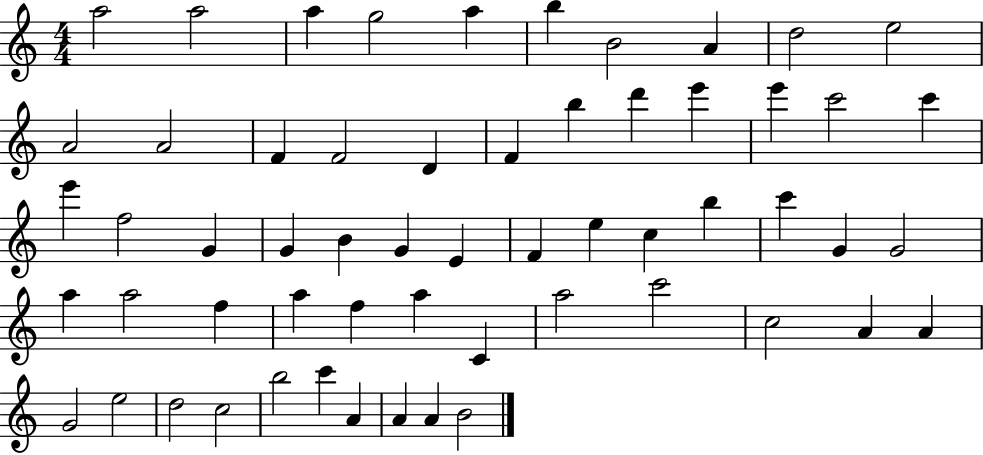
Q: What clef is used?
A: treble